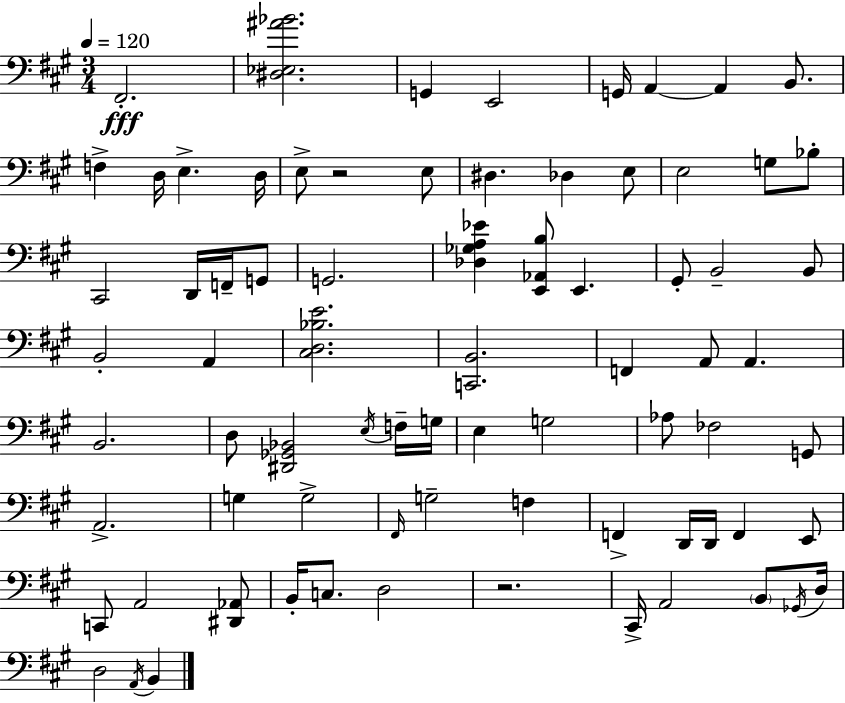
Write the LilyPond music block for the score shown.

{
  \clef bass
  \numericTimeSignature
  \time 3/4
  \key a \major
  \tempo 4 = 120
  fis,2.-.\fff | <dis ees ais' bes'>2. | g,4 e,2 | g,16 a,4~ a,4 b,8. | \break f4-> d16 e4.-> d16 | e8-> r2 e8 | dis4. des4 e8 | e2 g8 bes8-. | \break cis,2 d,16 f,16-- g,8 | g,2. | <des ges a ees'>4 <e, aes, b>8 e,4. | gis,8-. b,2-- b,8 | \break b,2-. a,4 | <cis d bes e'>2. | <c, b,>2. | f,4 a,8 a,4. | \break b,2. | d8 <dis, ges, bes,>2 \acciaccatura { e16 } f16-- g16 | e4 g2 | aes8 fes2 g,8 | \break a,2.-> | g4 g2-> | \grace { fis,16 } g2-- f4 | f,4-> d,16 d,16 f,4 e,8 | \break c,8 a,2 <dis, aes,>8 | b,16-. c8. d2 | r2. | cis,16-> a,2 \parenthesize b,8 \acciaccatura { ges,16 } d16 | \break d2 \acciaccatura { a,16 } b,4 | \bar "|."
}